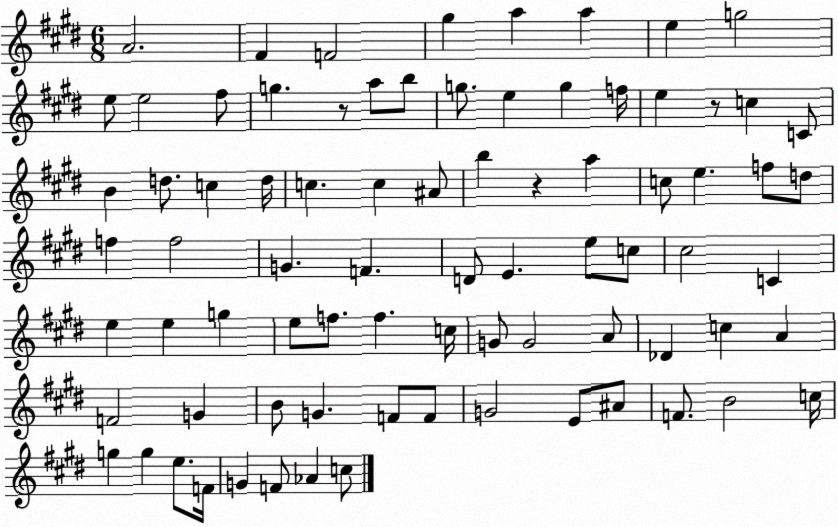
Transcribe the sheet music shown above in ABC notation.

X:1
T:
M:6/8
L:1/8
K:E
A6 | F2 =F4 | g2 a2 a2 | e2 =g4 |
e e4 f | =g3 z a b | =g3/2 e2 =g2 =f/2 | e2 z =c2 =C |
B2 =d3/2 =c2 =d/2 | =c3 =c2 ^A | b2 z2 a2 | =c e3 =f =d |
=f2 =f4 | =G3 =F3 | =D E3 e =c | c4 =C2 |
e2 e2 =g2 | e =f3/2 =f3 =c/2 | =G =G4 A | _D2 =c2 A2 |
=F4 =G2 | B =G3 =F =F | =G4 E ^A | =F3/2 B4 =c/2 |
=g2 =g2 e3/2 =F/2 | =G2 =F _A2 =c |]